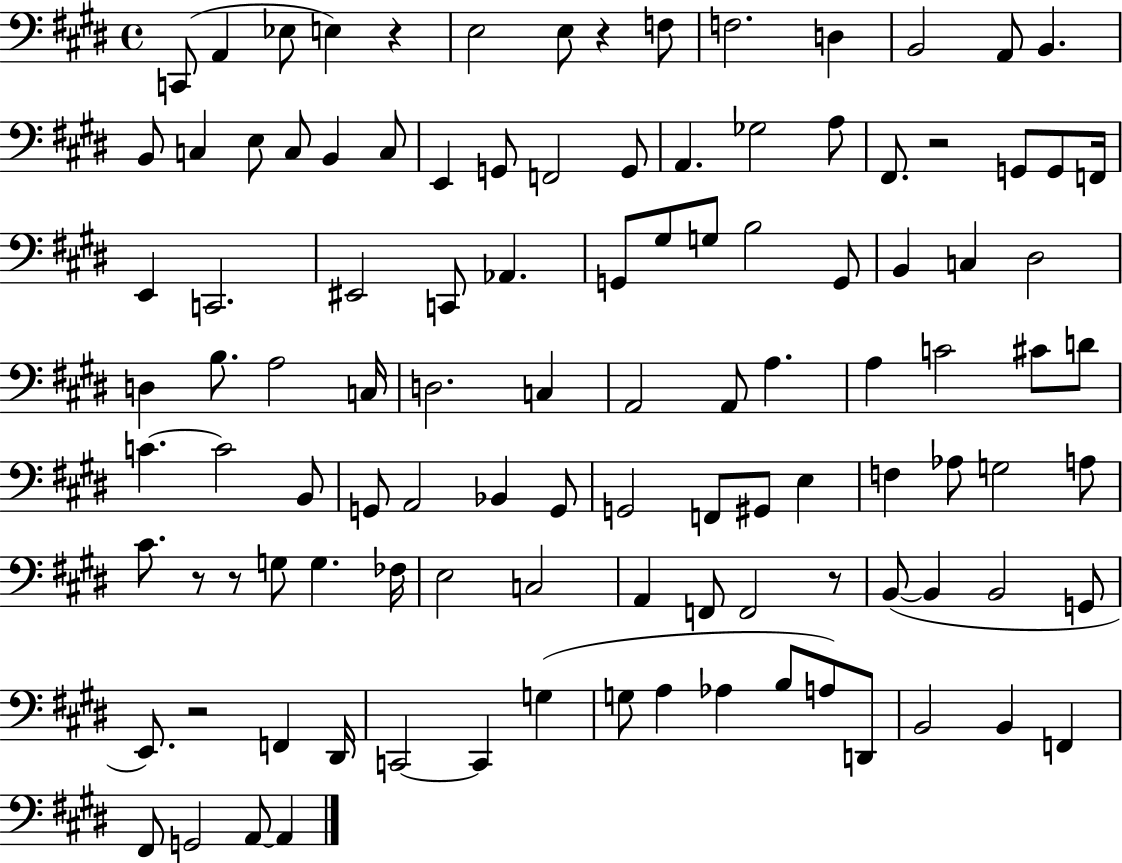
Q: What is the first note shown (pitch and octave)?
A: C2